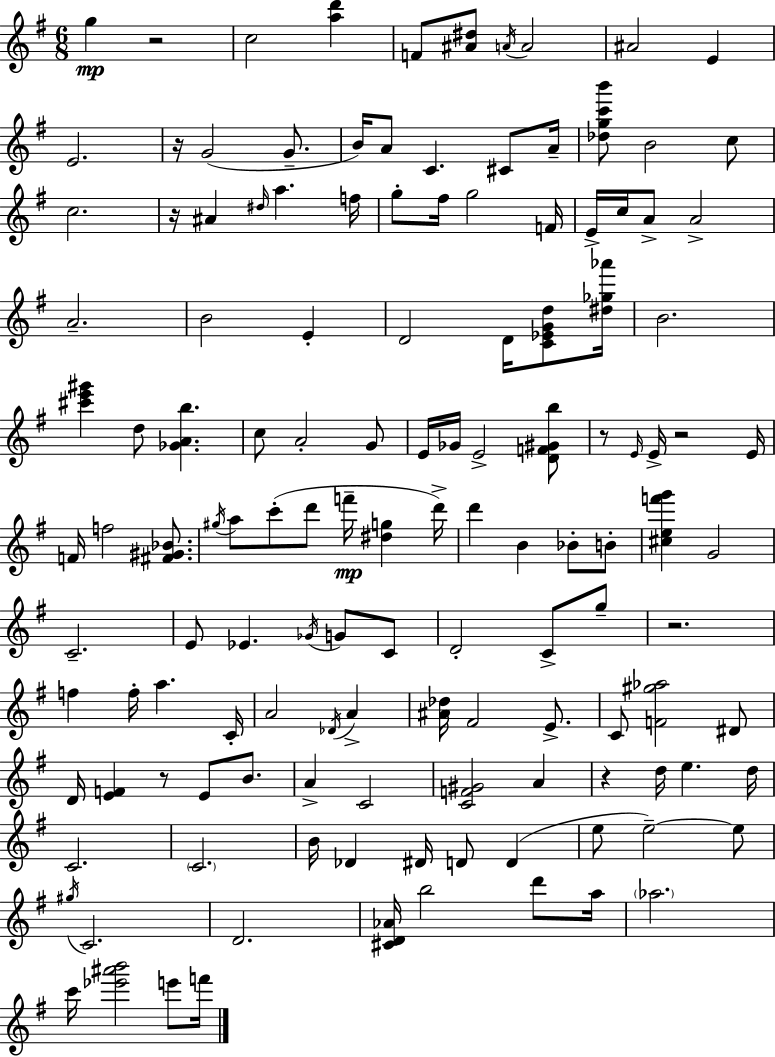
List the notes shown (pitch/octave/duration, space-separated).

G5/q R/h C5/h [A5,D6]/q F4/e [A#4,D#5]/e {A4/s} A4/h A#4/h E4/q E4/h. R/s G4/h G4/e. B4/s A4/e C4/q. C#4/e A4/s [Db5,G5,C6,B6]/e B4/h C5/e C5/h. R/s A#4/q {D#5/s} A5/q. F5/s G5/e F#5/s G5/h F4/s E4/s C5/s A4/e A4/h A4/h. B4/h E4/q D4/h D4/s [C4,Eb4,G4,D5]/e [D#5,Gb5,Ab6]/s B4/h. [C#6,E6,G#6]/q D5/e [Gb4,A4,B5]/q. C5/e A4/h G4/e E4/s Gb4/s E4/h [D4,F4,G#4,B5]/e R/e {E4/s} E4/s R/h E4/s F4/s F5/h [F#4,G#4,Bb4]/e. {G#5/s} A5/e C6/e D6/e F6/s [D#5,G5]/q D6/s D6/q B4/q Bb4/e B4/e [C#5,E5,F6,G6]/q G4/h C4/h. E4/e Eb4/q. {Gb4/s} G4/e C4/e D4/h C4/e G5/e R/h. F5/q F5/s A5/q. C4/s A4/h {Db4/s} A4/q [A#4,Db5]/s F#4/h E4/e. C4/e [F4,G#5,Ab5]/h D#4/e D4/s [E4,F4]/q R/e E4/e B4/e. A4/q C4/h [C4,F4,G#4]/h A4/q R/q D5/s E5/q. D5/s C4/h. C4/h. B4/s Db4/q D#4/s D4/e D4/q E5/e E5/h E5/e {G#5/s} C4/h. D4/h. [C#4,D4,Ab4]/s B5/h D6/e A5/s Ab5/h. C6/s [Eb6,A#6,B6]/h E6/e F6/s